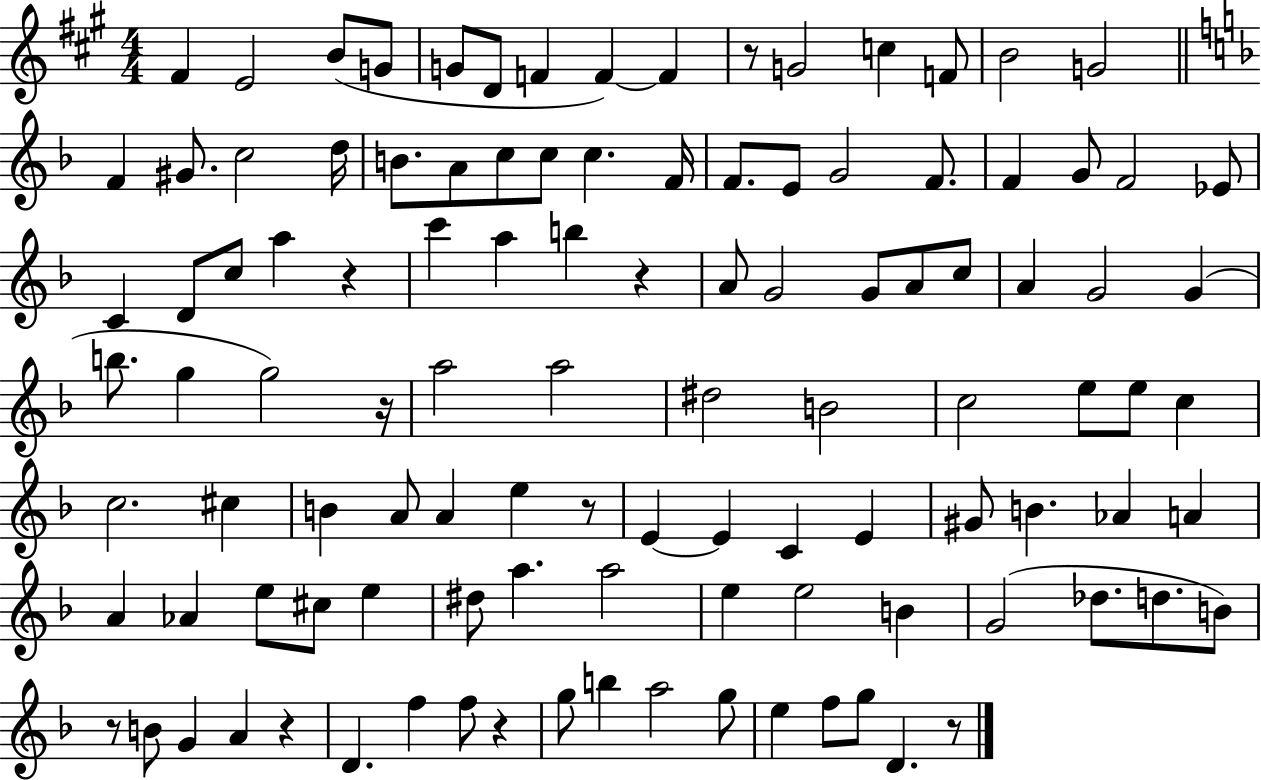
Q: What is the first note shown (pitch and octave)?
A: F#4